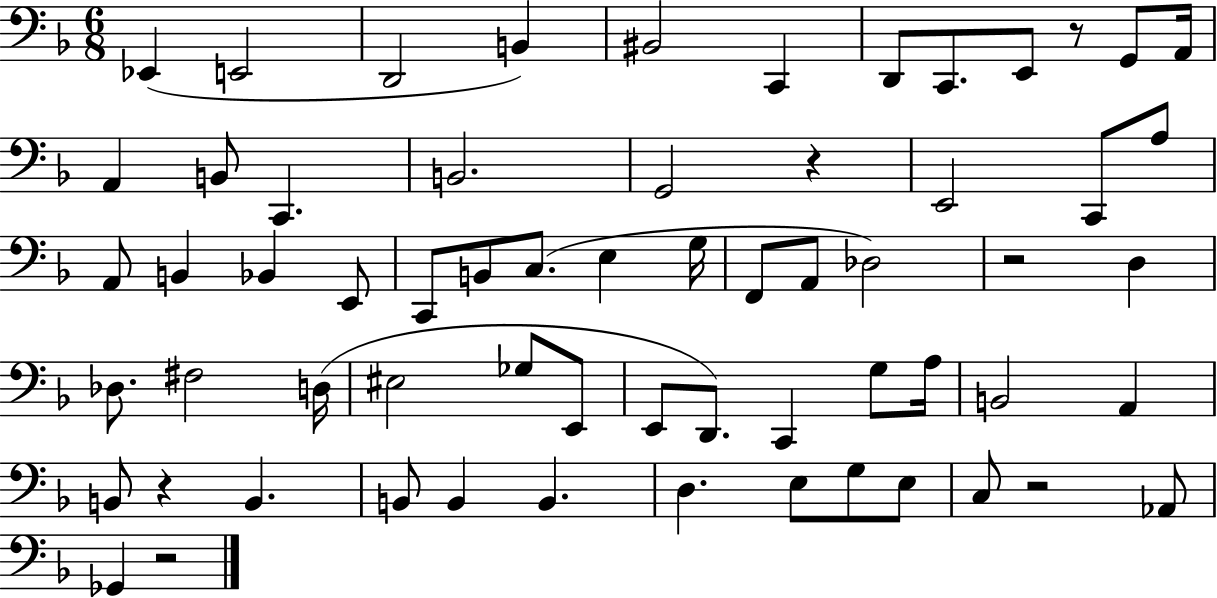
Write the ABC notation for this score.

X:1
T:
M:6/8
L:1/8
K:F clef=bass
(_E,,2 =E,,4 | D,,4 =B,,2) | ^B,,4 C,,2 | D,, C,,3/2 E,, z G,, A,,/2 |
A,,2 =B,, C,,3 | =B,,6 | G,,4 z2 | E,,4 C,, A, |
A,, =B,,2 _B,,2 E,, | C,, =B,, (C,3/2 E,2 G,/2 | F,, A,, _D,4) | z4 D,2 |
_D,3/2 ^F,4 (=D,/2 | ^E,4 _G, =E,, | E,, D,,3/2) C,,2 G, A,/2 | =B,,4 A,,2 |
=B,, z2 =B,,3 | =B,, =B,,2 =B,,3 | D,3 E, G, E, | C, z4 _A,, |
_G,,2 z4 |]